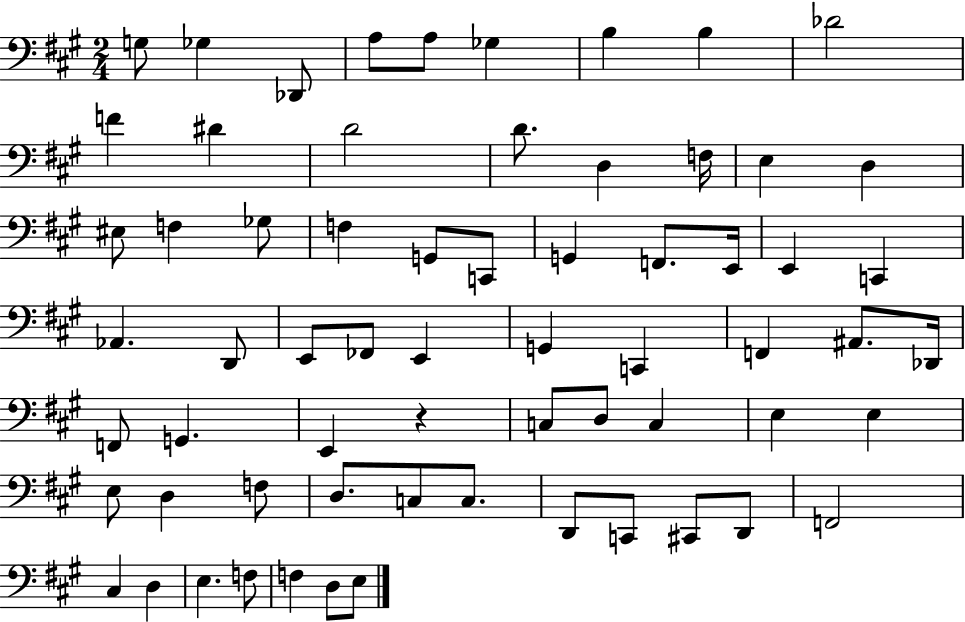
G3/e Gb3/q Db2/e A3/e A3/e Gb3/q B3/q B3/q Db4/h F4/q D#4/q D4/h D4/e. D3/q F3/s E3/q D3/q E#3/e F3/q Gb3/e F3/q G2/e C2/e G2/q F2/e. E2/s E2/q C2/q Ab2/q. D2/e E2/e Fb2/e E2/q G2/q C2/q F2/q A#2/e. Db2/s F2/e G2/q. E2/q R/q C3/e D3/e C3/q E3/q E3/q E3/e D3/q F3/e D3/e. C3/e C3/e. D2/e C2/e C#2/e D2/e F2/h C#3/q D3/q E3/q. F3/e F3/q D3/e E3/e